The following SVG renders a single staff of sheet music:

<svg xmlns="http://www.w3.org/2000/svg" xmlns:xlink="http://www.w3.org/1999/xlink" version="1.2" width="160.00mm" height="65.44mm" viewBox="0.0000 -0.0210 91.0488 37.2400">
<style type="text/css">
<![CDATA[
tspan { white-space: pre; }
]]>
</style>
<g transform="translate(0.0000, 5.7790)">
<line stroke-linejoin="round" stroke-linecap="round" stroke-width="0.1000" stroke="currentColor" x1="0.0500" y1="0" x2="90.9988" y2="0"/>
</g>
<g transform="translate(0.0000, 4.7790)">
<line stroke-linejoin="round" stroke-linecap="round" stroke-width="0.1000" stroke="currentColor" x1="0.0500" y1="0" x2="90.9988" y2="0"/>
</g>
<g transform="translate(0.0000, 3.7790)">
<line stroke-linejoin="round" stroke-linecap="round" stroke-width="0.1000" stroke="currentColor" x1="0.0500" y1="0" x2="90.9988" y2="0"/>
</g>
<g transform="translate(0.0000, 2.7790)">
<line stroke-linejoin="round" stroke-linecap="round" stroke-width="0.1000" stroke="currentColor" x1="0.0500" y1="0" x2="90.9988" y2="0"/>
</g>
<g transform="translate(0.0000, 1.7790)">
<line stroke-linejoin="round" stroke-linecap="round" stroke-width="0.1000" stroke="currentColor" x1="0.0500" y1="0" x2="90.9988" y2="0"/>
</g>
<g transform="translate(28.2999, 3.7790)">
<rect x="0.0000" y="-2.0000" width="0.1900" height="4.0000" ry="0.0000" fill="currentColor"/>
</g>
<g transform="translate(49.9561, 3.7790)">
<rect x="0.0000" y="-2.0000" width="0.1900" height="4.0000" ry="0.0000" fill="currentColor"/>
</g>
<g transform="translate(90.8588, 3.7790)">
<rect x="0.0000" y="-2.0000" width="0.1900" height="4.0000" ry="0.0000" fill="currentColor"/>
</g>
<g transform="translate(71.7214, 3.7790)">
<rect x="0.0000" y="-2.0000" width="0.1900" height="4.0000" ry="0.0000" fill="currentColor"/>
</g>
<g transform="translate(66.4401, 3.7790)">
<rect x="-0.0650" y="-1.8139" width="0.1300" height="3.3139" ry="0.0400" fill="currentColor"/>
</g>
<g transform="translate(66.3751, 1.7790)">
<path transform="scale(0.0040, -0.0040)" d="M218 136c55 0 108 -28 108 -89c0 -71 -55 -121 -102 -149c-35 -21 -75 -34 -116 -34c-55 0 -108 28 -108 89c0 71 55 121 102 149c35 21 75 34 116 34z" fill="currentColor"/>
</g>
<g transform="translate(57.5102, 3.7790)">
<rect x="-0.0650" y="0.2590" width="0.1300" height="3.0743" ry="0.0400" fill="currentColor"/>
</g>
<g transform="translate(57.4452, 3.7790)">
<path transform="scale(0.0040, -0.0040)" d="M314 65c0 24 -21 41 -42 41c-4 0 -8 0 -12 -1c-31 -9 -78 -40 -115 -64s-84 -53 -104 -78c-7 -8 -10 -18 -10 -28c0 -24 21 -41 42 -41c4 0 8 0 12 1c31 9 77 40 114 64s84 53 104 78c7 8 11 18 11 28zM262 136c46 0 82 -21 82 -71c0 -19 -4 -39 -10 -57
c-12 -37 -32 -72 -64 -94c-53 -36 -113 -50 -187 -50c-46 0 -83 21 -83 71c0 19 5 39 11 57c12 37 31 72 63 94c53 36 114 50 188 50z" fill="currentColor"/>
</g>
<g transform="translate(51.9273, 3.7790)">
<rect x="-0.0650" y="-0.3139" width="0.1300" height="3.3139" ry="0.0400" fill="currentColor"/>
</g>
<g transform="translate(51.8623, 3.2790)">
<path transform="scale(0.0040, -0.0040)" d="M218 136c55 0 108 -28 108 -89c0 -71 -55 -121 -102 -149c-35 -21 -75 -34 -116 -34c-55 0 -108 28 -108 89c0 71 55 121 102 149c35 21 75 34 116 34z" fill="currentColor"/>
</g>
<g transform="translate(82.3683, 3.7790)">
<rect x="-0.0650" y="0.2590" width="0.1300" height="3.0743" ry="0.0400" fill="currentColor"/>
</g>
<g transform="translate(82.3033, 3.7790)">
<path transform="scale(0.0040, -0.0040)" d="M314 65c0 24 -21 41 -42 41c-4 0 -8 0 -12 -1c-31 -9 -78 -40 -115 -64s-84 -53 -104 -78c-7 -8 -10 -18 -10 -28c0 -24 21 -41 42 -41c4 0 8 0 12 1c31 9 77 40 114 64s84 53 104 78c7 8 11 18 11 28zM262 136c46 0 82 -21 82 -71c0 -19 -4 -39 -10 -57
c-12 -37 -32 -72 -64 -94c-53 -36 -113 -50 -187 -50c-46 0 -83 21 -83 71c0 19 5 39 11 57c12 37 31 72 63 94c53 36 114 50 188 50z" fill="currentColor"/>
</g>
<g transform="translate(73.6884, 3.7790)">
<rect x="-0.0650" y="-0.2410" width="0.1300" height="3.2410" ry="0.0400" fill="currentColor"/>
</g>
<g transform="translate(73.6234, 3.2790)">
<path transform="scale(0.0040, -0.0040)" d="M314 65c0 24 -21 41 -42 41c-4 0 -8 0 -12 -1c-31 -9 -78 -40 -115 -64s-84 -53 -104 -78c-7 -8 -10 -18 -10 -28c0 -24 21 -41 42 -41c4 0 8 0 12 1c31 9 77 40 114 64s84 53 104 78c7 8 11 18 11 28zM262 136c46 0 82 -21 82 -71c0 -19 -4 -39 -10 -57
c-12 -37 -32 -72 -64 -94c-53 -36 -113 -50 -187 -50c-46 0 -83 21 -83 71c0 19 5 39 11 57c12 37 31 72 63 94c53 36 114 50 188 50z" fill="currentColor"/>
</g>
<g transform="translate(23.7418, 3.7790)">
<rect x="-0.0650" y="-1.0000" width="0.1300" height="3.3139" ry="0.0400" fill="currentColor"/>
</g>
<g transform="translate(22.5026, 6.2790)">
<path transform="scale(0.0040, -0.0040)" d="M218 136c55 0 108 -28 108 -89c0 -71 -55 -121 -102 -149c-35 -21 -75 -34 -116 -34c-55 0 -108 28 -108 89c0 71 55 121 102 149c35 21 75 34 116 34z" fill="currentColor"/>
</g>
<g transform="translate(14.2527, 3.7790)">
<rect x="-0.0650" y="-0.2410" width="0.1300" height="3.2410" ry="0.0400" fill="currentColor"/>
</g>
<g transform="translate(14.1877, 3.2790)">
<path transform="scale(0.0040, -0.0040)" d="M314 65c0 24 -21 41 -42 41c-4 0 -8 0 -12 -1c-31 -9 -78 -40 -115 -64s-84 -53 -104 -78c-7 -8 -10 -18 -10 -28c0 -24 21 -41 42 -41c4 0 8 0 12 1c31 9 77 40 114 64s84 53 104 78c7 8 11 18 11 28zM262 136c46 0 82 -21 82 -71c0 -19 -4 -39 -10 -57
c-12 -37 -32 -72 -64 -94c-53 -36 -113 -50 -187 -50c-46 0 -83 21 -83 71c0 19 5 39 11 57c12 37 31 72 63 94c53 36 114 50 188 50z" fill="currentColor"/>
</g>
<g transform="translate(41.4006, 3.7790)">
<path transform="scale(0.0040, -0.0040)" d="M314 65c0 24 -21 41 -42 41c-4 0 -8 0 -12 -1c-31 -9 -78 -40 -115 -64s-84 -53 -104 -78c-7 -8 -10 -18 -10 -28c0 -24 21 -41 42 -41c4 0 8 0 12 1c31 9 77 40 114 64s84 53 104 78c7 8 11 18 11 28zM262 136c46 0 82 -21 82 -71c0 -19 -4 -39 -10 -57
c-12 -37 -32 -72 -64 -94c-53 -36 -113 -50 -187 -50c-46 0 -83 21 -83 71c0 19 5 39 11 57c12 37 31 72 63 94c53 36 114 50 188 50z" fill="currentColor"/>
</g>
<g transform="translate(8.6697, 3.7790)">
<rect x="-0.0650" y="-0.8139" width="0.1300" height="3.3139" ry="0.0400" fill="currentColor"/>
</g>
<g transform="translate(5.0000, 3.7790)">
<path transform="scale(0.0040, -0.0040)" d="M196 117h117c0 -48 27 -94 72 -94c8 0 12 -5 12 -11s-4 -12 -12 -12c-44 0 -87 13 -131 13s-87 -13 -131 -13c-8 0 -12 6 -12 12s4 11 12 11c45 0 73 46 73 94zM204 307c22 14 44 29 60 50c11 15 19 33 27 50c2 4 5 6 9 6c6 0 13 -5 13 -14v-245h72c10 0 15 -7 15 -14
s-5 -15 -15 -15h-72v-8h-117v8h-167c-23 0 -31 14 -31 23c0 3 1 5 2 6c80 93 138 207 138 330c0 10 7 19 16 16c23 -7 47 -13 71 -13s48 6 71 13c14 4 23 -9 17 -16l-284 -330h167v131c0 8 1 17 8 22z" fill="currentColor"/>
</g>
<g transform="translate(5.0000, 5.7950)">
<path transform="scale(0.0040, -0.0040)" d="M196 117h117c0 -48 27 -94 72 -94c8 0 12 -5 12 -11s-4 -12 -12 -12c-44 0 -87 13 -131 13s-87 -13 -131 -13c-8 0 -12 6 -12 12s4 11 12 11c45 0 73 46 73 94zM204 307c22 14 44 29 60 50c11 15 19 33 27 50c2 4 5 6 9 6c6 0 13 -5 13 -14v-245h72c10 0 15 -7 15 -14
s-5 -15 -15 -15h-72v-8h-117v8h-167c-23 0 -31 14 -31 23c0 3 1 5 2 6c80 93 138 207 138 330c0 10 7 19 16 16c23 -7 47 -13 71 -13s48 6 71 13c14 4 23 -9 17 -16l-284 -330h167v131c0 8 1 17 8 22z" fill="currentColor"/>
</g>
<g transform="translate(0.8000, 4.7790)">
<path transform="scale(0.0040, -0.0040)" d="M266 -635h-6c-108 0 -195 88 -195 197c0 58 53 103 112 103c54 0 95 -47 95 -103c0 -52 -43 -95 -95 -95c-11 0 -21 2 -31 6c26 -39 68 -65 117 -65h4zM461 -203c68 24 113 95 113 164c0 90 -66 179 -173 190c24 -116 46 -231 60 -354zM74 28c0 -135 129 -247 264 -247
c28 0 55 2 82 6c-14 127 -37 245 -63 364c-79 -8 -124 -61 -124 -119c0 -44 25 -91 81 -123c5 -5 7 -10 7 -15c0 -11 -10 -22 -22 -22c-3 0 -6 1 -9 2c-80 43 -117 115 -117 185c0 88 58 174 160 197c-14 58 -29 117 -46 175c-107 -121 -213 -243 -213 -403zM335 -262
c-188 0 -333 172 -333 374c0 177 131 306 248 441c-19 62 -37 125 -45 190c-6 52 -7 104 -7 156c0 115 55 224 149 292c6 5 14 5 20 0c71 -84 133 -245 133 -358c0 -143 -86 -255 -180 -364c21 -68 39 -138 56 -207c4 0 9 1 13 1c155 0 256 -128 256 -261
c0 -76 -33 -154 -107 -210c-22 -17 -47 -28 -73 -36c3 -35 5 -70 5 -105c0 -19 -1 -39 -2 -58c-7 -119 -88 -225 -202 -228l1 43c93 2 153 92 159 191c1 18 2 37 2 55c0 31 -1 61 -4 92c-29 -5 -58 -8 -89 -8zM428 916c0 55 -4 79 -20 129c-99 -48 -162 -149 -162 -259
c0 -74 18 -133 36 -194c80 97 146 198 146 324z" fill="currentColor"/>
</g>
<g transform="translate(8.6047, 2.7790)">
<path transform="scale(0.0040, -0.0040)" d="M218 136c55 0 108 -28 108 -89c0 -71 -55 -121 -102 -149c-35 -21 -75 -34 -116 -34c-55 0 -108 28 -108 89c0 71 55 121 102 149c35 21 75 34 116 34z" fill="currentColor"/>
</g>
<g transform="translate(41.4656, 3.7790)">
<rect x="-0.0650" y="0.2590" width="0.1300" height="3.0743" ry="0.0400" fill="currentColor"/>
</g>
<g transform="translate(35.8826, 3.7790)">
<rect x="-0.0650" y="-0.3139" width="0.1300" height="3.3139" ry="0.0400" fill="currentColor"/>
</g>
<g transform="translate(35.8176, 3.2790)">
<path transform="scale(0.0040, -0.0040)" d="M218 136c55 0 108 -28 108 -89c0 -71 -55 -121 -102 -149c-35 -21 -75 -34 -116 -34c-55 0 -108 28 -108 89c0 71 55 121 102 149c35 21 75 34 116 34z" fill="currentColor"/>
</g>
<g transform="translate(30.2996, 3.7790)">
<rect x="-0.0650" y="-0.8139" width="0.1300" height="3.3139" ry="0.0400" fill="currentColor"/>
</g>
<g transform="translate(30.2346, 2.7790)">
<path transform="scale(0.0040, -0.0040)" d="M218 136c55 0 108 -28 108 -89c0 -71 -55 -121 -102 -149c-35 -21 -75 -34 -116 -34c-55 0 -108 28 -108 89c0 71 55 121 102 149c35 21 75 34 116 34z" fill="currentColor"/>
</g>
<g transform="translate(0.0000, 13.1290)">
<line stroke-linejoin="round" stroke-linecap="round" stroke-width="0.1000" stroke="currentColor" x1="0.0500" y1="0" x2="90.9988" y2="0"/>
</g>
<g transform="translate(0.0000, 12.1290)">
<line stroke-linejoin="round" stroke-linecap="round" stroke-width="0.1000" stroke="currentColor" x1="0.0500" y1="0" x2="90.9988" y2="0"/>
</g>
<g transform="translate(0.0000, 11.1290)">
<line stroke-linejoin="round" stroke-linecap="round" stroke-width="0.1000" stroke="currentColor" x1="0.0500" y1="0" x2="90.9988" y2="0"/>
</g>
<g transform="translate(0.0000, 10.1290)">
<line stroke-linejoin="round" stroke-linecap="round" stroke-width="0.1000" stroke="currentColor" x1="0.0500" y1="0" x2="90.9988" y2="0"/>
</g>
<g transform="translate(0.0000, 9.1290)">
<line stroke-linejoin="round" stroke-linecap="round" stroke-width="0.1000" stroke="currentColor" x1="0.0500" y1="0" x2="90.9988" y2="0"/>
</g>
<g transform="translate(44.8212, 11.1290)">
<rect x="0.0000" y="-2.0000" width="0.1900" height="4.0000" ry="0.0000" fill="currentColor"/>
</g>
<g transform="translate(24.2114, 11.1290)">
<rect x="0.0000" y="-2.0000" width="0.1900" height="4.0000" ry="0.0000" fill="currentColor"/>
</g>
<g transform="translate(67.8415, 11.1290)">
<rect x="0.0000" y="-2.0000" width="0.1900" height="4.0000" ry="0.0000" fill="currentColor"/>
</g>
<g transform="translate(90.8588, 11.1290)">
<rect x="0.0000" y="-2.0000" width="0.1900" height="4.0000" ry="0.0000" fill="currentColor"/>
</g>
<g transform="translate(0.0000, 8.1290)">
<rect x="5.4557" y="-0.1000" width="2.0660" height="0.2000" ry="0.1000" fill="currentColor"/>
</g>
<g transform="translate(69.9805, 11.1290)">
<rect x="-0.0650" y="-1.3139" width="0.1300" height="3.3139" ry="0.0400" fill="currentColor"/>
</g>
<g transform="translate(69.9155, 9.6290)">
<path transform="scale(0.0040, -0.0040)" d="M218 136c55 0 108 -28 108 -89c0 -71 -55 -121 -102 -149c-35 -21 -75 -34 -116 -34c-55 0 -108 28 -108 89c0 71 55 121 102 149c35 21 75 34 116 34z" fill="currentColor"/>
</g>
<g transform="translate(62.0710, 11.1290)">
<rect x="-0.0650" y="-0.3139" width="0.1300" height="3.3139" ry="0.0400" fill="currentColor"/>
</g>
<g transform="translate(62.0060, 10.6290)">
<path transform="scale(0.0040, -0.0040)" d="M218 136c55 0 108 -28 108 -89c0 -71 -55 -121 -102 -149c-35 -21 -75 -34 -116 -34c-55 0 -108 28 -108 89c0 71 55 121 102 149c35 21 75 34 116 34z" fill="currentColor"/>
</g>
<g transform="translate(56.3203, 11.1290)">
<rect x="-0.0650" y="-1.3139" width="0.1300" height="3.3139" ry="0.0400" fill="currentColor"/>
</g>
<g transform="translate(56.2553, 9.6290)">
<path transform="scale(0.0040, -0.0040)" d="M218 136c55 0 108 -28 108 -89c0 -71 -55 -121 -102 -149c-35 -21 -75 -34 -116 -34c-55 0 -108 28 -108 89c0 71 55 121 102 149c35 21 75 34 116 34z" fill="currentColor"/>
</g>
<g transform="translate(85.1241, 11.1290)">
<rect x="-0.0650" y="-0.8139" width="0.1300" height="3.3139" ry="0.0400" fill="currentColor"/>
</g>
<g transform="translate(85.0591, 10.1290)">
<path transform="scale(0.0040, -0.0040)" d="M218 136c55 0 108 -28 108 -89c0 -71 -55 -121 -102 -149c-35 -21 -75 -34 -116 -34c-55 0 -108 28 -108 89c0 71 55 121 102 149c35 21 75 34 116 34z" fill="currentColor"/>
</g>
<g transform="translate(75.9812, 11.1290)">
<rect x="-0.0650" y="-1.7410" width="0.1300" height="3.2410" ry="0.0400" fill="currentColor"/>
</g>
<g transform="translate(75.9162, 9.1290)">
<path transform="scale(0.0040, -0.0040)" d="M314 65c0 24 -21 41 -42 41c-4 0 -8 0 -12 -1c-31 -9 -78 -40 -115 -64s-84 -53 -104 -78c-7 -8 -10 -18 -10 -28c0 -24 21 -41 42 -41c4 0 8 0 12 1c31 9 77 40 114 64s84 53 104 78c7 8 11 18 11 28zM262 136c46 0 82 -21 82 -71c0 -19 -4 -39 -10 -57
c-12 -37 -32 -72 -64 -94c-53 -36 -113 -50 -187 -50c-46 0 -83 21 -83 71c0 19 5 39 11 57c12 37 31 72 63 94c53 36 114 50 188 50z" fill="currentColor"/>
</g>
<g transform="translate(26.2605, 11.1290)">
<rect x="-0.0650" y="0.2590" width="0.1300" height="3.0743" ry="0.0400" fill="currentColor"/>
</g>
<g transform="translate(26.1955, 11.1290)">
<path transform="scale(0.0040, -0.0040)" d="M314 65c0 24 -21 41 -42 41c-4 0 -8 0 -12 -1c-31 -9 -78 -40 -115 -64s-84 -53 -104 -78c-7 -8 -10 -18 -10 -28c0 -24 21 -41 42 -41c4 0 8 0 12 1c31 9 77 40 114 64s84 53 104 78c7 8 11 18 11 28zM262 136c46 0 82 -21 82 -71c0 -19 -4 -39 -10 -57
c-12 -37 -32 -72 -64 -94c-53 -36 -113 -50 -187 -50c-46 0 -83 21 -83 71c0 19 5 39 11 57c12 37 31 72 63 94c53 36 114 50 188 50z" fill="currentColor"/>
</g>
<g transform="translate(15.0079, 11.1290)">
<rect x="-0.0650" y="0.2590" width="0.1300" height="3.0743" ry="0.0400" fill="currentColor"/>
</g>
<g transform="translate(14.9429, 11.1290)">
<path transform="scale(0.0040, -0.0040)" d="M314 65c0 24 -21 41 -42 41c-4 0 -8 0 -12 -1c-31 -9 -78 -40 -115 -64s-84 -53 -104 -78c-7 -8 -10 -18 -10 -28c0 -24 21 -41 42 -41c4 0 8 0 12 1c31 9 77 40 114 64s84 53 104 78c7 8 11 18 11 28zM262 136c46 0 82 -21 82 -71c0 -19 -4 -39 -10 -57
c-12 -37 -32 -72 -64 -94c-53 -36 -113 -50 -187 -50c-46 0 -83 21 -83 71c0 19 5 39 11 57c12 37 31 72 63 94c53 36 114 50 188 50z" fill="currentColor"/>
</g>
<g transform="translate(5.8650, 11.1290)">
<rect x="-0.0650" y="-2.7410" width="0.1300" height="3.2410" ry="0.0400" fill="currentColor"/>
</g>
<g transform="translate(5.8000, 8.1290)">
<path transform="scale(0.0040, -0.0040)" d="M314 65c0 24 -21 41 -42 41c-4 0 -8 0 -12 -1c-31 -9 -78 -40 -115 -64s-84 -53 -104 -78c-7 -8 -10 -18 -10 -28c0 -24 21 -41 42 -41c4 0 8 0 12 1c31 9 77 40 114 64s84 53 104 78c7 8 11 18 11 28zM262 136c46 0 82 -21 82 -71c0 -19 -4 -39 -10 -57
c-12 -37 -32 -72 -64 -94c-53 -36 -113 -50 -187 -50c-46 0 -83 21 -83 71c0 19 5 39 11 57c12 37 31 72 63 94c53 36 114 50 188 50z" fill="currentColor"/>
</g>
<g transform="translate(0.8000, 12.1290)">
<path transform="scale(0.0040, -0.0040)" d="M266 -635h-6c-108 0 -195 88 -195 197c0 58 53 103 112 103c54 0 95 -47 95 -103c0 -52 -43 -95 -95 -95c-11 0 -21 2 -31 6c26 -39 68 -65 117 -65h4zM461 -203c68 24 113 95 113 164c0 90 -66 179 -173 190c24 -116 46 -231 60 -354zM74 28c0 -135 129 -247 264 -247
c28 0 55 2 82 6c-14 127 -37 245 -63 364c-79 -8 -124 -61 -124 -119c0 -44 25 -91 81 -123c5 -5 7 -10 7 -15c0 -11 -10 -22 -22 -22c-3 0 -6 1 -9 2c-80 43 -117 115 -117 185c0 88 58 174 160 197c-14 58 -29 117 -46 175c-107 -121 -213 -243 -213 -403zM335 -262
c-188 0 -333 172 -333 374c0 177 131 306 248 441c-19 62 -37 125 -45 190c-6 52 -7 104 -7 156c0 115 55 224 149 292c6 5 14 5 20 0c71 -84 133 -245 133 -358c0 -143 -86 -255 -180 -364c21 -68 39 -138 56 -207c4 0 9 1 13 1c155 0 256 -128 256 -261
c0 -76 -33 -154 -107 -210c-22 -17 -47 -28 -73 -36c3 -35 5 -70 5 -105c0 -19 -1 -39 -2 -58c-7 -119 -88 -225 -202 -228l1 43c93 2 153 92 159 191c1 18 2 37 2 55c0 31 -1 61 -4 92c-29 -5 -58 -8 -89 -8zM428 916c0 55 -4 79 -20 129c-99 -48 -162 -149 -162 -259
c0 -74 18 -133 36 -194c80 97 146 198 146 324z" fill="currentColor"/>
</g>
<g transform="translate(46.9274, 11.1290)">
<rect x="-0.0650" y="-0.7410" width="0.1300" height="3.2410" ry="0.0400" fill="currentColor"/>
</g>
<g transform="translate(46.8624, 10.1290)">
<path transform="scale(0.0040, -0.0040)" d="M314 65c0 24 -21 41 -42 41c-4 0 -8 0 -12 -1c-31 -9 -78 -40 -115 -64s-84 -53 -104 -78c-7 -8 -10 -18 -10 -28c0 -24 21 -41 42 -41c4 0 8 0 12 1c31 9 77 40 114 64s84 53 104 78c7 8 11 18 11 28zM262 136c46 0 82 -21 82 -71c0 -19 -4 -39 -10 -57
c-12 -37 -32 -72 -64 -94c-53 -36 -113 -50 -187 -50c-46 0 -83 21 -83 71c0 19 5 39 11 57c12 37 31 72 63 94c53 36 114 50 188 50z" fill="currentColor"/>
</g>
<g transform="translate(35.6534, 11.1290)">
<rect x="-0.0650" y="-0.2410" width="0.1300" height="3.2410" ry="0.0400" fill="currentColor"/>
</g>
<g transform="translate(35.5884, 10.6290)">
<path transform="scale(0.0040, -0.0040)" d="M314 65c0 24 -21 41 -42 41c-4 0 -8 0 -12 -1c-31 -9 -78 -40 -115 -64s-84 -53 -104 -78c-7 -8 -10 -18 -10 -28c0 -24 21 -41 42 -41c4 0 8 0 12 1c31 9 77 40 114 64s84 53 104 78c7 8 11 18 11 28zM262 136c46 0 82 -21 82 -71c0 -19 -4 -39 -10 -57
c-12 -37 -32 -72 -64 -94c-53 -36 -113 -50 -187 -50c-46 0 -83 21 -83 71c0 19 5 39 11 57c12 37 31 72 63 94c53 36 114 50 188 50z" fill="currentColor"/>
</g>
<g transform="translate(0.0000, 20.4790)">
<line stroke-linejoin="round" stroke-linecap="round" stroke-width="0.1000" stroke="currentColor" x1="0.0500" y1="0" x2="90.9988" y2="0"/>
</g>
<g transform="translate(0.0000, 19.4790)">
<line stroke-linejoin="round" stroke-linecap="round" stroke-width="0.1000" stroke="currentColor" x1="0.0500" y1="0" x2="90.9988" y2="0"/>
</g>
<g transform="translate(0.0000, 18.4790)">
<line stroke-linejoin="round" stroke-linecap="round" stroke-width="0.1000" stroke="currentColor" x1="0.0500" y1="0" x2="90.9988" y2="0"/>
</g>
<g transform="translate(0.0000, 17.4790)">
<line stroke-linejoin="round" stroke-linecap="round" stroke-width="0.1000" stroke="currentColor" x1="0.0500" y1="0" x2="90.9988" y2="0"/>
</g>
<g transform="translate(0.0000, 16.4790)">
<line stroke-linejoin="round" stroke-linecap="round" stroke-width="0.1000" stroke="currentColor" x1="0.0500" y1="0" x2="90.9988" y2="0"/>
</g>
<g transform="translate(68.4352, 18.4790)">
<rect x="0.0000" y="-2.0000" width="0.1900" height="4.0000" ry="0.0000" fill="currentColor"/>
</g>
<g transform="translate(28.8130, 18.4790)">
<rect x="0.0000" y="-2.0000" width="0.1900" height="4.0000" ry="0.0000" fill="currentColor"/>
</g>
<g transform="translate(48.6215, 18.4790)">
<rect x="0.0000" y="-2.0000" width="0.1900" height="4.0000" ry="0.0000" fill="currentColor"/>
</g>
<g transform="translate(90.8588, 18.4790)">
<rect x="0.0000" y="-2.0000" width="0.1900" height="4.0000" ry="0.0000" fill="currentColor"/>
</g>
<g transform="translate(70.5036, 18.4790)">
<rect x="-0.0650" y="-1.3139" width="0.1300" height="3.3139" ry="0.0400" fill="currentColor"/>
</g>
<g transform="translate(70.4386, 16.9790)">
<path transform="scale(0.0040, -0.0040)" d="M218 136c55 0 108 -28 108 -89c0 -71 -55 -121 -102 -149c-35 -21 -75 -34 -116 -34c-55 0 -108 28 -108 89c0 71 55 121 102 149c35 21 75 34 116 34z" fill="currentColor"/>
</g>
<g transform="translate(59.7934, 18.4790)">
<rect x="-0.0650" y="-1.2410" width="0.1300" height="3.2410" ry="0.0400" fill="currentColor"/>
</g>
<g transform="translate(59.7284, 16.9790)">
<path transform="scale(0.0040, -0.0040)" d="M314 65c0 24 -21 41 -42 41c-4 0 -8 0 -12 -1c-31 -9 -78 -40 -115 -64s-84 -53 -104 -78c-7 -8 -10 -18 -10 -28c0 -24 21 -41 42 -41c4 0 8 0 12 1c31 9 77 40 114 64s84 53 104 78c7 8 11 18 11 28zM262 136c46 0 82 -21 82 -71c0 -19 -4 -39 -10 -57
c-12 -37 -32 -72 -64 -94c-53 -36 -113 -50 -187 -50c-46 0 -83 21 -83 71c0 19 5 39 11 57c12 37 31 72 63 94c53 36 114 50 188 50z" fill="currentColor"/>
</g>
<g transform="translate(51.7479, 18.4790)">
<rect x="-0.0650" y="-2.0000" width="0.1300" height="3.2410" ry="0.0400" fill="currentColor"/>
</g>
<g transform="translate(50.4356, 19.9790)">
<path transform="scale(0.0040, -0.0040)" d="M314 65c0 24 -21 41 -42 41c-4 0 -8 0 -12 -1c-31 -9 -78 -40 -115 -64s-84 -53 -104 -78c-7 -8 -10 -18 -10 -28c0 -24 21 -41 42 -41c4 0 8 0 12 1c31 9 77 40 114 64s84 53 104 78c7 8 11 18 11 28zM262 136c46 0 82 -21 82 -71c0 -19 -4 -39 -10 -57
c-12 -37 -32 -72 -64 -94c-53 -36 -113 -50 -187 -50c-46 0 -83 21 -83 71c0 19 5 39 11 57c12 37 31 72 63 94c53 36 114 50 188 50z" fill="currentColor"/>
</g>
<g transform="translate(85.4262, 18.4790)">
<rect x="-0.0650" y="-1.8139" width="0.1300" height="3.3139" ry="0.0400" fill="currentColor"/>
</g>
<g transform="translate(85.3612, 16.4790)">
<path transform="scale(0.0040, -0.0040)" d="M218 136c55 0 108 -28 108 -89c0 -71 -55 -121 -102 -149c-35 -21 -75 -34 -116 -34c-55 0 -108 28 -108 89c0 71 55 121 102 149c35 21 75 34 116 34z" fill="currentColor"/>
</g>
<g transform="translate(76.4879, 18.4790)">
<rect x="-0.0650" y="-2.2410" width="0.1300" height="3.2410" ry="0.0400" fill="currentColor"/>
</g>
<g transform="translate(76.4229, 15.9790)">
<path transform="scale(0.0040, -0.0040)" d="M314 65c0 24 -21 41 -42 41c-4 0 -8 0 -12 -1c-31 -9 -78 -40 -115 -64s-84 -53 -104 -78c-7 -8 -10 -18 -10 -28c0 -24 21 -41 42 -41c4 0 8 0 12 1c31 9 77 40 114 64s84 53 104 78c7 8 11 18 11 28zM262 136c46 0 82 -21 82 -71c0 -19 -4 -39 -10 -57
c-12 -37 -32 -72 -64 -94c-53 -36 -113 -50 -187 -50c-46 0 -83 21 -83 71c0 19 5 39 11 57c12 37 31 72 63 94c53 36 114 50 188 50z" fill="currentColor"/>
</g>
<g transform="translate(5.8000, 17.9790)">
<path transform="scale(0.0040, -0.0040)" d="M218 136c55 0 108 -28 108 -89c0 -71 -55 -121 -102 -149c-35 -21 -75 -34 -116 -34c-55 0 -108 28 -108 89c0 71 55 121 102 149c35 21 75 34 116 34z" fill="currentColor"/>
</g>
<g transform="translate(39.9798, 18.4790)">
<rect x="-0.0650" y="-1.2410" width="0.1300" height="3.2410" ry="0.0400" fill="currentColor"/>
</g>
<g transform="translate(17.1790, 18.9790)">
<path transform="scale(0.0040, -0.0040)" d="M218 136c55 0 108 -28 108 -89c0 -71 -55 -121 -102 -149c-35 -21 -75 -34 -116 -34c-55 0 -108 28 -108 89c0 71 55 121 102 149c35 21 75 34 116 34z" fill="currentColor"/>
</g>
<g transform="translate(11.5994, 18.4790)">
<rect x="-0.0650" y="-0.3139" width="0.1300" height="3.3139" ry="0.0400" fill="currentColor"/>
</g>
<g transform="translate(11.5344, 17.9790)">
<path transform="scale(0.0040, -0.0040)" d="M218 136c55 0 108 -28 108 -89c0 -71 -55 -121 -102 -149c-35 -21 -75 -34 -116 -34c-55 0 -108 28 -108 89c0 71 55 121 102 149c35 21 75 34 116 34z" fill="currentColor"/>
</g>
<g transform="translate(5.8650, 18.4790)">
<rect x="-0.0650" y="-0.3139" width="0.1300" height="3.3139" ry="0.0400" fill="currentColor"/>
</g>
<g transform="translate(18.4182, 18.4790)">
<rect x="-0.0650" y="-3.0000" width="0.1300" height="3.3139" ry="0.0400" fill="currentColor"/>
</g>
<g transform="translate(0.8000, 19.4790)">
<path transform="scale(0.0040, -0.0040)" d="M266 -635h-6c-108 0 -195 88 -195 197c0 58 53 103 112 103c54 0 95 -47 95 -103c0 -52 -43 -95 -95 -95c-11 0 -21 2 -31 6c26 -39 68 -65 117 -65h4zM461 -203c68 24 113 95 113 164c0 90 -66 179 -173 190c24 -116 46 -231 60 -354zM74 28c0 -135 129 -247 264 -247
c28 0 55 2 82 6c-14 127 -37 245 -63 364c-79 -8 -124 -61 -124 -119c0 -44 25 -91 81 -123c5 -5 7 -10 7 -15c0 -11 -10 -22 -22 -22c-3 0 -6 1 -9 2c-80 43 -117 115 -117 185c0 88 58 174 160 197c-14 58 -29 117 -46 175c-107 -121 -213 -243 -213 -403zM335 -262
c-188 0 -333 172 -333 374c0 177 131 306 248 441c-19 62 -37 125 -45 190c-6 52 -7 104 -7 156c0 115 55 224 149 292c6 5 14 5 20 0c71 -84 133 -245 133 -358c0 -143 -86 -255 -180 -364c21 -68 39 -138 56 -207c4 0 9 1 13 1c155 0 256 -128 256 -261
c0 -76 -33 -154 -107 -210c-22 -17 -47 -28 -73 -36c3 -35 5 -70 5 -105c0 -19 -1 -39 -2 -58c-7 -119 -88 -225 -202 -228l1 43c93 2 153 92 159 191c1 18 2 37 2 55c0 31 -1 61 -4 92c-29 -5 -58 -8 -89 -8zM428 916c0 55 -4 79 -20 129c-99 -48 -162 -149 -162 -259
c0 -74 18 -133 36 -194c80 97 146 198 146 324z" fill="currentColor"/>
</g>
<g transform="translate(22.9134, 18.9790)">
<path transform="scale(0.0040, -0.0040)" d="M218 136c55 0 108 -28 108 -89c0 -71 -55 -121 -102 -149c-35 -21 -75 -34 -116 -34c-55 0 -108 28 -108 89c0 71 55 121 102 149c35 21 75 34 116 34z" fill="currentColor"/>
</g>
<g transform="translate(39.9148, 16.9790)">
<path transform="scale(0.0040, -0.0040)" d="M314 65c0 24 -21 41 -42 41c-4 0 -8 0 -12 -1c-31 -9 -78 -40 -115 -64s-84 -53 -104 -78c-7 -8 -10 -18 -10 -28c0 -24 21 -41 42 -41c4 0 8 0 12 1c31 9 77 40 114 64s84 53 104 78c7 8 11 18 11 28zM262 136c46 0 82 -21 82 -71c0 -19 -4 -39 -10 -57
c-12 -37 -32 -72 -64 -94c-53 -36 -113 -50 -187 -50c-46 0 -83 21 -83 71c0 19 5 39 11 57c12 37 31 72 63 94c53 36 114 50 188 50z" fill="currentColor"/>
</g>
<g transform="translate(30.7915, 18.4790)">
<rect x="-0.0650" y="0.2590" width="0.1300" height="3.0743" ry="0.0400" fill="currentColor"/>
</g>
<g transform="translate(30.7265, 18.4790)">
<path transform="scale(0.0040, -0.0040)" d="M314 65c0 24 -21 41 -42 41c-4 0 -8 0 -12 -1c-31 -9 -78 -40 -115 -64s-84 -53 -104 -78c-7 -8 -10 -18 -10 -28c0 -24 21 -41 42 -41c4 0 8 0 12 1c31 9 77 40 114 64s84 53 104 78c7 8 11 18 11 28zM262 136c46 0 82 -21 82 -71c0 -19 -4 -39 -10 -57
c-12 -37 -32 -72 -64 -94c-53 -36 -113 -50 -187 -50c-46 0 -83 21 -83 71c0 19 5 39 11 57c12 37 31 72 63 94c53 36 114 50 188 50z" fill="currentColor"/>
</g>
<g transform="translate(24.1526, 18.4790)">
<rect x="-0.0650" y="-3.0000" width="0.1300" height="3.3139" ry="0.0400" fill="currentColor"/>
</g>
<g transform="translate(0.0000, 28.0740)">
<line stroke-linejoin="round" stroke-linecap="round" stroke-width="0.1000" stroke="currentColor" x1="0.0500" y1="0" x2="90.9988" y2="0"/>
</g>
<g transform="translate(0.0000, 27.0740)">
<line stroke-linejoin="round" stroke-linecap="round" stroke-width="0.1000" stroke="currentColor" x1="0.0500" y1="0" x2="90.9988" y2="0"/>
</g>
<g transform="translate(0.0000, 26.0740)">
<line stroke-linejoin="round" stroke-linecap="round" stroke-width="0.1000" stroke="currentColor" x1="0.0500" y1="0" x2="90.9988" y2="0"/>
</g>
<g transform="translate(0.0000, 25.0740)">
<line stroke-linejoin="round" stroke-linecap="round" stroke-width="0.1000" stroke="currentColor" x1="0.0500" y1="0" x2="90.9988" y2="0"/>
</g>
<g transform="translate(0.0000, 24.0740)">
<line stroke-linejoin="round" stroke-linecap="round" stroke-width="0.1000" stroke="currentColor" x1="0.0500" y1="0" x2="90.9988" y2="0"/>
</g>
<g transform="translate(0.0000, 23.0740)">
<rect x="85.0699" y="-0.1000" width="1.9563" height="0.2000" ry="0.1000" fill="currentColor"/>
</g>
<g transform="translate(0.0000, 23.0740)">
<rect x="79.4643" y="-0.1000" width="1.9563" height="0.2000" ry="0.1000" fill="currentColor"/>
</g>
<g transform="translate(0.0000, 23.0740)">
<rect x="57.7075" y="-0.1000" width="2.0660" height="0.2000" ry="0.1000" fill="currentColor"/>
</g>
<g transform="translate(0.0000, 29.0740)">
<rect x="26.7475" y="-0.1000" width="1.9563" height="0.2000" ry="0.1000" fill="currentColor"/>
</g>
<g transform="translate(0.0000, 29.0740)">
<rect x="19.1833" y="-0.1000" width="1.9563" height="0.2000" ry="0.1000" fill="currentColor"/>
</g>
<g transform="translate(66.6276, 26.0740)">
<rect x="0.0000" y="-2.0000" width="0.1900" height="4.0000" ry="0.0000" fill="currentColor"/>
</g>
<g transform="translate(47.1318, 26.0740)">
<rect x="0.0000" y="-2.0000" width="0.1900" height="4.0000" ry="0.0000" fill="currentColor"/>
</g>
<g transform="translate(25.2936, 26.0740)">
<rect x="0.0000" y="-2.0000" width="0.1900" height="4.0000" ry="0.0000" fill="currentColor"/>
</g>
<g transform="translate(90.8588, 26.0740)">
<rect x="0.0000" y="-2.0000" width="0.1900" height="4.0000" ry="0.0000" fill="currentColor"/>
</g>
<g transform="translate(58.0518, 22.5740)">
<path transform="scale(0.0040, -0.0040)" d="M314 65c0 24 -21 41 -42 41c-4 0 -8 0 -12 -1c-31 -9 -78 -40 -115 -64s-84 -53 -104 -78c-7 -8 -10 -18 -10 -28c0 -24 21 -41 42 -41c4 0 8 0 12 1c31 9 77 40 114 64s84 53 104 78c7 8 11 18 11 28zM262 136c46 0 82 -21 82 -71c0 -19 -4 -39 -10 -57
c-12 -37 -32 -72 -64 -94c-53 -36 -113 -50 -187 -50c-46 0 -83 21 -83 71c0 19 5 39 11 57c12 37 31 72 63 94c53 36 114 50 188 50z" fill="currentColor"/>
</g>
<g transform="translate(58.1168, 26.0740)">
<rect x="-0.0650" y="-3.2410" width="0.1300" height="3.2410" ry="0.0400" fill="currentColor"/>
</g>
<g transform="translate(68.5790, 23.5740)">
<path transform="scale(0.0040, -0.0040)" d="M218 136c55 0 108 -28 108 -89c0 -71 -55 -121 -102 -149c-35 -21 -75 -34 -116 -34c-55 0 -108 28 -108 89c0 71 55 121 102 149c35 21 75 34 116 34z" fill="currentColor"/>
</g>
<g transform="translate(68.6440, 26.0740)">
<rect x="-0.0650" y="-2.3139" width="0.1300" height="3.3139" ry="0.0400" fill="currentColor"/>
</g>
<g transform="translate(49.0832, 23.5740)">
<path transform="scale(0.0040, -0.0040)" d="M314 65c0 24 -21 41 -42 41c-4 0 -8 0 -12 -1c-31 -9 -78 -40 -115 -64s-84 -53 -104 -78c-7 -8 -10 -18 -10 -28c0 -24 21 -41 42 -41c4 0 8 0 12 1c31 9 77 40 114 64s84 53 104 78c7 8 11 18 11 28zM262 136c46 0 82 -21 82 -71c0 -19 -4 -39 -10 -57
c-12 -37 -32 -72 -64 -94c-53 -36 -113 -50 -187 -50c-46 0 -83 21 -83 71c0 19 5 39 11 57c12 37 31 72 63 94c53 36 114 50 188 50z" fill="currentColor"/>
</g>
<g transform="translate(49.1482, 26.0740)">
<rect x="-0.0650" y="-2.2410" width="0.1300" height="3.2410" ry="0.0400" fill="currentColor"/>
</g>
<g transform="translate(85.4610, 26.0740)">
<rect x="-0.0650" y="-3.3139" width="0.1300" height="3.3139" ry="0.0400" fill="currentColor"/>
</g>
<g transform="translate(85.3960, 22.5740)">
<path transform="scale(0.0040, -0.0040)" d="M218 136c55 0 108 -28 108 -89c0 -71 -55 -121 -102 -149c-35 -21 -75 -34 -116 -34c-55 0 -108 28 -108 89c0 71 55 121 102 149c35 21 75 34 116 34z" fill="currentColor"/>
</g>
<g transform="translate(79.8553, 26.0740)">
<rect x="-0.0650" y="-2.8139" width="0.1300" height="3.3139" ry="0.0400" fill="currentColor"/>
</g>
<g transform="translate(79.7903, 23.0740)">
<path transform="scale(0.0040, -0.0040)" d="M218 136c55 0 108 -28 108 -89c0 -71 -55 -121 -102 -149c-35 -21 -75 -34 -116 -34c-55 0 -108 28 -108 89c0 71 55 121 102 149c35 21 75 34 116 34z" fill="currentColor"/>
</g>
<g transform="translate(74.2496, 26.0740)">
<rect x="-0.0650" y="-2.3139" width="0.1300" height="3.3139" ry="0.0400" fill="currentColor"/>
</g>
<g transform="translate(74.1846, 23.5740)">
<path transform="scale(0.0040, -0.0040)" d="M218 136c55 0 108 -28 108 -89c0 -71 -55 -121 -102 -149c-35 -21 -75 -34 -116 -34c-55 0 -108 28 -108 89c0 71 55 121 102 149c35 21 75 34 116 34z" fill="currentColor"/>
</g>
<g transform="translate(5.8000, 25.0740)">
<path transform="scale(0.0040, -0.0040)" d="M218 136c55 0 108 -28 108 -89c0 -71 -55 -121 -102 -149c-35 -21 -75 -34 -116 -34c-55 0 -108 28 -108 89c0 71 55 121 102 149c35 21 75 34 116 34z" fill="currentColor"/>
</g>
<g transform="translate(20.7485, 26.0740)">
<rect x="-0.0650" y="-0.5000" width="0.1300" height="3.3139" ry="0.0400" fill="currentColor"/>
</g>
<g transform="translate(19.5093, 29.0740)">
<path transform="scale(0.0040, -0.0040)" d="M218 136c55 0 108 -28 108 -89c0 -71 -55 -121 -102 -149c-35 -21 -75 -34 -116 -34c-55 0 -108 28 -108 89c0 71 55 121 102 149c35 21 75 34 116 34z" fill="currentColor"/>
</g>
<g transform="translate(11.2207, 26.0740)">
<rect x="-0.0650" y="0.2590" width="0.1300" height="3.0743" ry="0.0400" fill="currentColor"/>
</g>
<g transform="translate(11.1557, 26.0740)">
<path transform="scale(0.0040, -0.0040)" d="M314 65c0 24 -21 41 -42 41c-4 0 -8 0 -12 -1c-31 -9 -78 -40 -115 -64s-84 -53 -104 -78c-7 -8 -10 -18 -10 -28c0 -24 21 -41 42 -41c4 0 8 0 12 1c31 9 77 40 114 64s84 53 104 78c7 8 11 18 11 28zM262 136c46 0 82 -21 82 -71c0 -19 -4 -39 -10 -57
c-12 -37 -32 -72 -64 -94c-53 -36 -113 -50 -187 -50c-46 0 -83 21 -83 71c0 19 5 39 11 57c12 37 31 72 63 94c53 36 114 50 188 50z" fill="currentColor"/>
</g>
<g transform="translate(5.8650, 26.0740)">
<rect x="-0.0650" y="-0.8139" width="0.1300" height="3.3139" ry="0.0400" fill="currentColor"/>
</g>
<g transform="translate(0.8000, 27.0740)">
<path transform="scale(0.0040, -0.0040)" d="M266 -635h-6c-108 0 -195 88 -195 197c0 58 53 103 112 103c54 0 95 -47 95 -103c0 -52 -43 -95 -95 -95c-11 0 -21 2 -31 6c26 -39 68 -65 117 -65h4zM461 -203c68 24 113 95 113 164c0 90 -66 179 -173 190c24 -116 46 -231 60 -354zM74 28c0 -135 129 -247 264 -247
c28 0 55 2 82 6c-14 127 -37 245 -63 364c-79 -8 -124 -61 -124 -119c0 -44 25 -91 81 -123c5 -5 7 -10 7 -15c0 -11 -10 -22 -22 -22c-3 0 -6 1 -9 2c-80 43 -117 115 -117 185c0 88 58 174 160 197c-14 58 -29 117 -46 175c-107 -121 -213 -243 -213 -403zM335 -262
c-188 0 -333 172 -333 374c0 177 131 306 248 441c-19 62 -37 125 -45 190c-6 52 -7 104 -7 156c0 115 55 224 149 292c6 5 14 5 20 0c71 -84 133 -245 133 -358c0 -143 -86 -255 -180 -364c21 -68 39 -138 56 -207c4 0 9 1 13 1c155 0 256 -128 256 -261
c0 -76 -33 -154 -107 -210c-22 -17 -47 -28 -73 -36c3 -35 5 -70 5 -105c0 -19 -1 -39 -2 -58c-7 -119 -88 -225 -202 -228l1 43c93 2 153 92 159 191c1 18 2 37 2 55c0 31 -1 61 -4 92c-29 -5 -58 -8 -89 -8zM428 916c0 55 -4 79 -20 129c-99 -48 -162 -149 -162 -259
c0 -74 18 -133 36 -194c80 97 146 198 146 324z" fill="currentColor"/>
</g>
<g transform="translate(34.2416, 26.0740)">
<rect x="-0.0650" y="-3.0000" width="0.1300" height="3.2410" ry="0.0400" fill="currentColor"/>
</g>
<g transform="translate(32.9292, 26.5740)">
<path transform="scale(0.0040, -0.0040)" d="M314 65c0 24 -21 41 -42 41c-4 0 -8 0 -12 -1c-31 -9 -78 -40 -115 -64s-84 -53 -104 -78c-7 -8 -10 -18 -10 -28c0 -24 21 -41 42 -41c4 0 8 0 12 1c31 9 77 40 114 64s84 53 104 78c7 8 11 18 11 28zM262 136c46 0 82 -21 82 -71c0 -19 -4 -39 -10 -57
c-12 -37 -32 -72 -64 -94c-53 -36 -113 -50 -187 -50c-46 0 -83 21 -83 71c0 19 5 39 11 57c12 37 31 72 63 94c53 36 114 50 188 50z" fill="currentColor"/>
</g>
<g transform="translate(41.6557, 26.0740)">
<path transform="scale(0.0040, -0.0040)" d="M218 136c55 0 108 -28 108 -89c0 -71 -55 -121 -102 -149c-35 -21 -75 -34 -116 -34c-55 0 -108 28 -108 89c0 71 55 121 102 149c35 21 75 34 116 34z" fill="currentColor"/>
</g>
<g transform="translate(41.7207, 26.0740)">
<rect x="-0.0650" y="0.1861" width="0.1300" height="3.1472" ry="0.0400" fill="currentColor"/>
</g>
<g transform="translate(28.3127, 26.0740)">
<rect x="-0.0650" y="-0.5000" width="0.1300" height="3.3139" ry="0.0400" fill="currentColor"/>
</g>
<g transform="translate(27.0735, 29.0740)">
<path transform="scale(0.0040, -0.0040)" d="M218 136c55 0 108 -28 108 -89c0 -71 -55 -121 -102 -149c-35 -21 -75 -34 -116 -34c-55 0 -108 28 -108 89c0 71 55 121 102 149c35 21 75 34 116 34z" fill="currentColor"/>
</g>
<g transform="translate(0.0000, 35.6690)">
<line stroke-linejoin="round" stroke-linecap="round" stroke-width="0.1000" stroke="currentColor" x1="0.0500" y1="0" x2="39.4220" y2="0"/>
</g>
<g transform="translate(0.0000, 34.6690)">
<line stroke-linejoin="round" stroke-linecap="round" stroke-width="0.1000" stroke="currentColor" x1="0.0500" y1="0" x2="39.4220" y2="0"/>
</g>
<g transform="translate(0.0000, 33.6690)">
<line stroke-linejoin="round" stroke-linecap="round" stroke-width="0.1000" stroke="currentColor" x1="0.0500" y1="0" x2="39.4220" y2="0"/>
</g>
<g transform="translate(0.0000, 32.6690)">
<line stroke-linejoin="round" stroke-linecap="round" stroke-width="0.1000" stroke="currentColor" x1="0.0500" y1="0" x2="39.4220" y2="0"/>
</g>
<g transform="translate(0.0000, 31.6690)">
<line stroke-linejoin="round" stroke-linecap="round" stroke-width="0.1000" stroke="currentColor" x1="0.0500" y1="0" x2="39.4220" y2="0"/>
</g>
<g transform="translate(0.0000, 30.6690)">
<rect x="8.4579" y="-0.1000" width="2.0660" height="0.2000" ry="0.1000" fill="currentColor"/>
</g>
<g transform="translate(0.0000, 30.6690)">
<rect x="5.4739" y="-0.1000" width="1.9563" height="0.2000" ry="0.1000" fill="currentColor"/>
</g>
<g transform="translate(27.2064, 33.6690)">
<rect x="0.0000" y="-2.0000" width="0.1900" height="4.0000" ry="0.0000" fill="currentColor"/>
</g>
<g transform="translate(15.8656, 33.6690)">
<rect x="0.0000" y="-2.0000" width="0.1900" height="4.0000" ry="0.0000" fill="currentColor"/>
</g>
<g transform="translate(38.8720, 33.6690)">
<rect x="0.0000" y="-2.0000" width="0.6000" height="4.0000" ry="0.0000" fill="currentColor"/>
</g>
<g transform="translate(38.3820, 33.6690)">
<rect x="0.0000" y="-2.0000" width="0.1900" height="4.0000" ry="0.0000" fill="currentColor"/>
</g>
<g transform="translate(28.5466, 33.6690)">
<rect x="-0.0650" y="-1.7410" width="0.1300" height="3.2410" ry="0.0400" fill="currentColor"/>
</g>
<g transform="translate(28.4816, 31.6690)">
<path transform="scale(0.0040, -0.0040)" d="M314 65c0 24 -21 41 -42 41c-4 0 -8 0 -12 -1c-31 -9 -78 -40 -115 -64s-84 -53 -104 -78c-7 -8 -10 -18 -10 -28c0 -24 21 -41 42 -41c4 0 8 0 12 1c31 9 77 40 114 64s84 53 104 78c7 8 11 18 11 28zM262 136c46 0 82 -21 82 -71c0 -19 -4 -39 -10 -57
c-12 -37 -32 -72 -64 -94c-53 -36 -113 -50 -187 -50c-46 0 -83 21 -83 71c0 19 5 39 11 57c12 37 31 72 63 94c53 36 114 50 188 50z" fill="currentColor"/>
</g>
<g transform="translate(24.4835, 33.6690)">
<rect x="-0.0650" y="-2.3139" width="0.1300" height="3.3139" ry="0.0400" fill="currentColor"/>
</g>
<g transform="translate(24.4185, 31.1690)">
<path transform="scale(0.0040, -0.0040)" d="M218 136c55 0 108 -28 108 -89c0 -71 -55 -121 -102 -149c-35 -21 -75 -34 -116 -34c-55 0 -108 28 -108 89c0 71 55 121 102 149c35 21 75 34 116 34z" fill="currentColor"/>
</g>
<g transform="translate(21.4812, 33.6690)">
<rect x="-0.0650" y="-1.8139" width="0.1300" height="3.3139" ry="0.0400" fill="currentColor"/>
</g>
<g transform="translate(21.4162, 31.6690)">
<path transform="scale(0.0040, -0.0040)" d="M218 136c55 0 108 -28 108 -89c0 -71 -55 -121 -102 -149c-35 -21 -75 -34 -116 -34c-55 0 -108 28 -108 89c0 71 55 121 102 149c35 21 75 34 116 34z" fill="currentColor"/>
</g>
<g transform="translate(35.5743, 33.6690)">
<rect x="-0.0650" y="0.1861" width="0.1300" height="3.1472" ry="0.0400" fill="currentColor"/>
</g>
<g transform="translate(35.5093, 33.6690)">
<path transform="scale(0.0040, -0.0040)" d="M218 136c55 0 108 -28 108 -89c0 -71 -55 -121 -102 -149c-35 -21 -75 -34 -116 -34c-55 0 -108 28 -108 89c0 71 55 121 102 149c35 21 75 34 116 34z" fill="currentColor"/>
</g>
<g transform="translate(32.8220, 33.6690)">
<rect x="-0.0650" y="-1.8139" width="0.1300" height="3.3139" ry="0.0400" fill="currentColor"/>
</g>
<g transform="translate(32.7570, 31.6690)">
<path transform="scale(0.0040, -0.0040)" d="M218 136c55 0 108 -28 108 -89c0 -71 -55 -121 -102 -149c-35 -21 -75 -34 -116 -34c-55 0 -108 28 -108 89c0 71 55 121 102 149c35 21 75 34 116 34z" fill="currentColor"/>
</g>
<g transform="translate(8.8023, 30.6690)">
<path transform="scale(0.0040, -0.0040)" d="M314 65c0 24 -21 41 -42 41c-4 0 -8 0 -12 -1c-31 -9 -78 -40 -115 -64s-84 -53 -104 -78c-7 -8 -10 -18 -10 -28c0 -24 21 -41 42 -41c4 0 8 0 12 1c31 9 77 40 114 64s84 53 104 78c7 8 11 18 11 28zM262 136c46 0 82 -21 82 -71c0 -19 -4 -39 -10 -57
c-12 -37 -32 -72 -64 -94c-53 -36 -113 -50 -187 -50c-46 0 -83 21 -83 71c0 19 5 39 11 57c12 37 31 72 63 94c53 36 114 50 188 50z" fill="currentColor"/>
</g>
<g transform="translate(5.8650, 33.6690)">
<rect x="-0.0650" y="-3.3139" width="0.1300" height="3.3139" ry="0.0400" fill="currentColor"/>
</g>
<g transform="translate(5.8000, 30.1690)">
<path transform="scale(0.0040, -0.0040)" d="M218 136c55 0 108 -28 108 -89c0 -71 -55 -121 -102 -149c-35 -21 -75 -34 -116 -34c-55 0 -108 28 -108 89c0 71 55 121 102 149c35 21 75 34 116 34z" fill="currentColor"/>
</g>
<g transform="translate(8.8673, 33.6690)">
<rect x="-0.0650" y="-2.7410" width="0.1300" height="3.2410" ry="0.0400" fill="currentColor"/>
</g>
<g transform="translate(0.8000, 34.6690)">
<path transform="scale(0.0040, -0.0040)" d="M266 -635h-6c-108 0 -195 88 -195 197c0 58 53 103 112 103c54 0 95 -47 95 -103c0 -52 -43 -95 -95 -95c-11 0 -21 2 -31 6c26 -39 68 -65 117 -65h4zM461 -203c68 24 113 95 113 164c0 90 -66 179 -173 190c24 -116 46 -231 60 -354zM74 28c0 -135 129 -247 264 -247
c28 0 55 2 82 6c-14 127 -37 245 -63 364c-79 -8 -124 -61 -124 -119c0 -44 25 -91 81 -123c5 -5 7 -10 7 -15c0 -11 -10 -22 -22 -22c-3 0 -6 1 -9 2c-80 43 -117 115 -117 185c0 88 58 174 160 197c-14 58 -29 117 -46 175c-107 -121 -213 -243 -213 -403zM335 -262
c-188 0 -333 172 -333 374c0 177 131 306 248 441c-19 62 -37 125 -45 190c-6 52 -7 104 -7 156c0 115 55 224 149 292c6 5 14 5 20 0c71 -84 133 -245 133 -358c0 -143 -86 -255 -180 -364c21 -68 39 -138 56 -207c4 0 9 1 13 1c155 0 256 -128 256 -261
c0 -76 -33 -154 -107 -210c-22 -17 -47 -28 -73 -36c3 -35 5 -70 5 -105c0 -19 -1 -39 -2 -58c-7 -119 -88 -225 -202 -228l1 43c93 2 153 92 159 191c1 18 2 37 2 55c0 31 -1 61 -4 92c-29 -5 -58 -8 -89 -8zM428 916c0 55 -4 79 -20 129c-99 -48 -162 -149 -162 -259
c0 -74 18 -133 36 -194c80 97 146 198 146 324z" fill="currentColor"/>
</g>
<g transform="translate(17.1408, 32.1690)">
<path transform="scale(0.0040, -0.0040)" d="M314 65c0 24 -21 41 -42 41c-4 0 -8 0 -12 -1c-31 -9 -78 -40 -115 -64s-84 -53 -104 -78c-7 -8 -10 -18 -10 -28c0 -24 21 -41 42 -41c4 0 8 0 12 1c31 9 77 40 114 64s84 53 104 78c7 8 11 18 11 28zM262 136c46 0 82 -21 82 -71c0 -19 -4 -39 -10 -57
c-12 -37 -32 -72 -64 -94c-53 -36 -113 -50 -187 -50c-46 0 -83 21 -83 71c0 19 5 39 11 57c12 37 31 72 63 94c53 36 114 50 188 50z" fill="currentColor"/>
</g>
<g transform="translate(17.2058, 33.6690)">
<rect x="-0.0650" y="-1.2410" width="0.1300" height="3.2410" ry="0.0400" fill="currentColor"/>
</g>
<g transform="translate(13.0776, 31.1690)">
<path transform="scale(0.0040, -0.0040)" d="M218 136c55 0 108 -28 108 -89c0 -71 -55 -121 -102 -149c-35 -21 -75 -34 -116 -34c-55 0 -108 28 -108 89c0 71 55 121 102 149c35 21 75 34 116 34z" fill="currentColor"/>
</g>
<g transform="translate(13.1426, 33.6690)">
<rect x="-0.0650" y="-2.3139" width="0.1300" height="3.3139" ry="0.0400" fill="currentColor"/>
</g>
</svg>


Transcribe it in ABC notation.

X:1
T:
M:4/4
L:1/8
K:C
d2 c4 D2 | d2 c2 B4 | c2 B4 f2 | c4 B4 |
a4 B4 | B4 c4 | d4 e2 c2 | e2 f4 d2 |
c2 c2 A2 A2 | B4 e4 | F4 e4 | e2 g4 f2 |
d2 B4 C2 | C2 A4 B2 | g4 b4 | g2 g2 a2 b2 |
b2 a4 g2 | e4 f2 g2 | f4 f2 B2 |]